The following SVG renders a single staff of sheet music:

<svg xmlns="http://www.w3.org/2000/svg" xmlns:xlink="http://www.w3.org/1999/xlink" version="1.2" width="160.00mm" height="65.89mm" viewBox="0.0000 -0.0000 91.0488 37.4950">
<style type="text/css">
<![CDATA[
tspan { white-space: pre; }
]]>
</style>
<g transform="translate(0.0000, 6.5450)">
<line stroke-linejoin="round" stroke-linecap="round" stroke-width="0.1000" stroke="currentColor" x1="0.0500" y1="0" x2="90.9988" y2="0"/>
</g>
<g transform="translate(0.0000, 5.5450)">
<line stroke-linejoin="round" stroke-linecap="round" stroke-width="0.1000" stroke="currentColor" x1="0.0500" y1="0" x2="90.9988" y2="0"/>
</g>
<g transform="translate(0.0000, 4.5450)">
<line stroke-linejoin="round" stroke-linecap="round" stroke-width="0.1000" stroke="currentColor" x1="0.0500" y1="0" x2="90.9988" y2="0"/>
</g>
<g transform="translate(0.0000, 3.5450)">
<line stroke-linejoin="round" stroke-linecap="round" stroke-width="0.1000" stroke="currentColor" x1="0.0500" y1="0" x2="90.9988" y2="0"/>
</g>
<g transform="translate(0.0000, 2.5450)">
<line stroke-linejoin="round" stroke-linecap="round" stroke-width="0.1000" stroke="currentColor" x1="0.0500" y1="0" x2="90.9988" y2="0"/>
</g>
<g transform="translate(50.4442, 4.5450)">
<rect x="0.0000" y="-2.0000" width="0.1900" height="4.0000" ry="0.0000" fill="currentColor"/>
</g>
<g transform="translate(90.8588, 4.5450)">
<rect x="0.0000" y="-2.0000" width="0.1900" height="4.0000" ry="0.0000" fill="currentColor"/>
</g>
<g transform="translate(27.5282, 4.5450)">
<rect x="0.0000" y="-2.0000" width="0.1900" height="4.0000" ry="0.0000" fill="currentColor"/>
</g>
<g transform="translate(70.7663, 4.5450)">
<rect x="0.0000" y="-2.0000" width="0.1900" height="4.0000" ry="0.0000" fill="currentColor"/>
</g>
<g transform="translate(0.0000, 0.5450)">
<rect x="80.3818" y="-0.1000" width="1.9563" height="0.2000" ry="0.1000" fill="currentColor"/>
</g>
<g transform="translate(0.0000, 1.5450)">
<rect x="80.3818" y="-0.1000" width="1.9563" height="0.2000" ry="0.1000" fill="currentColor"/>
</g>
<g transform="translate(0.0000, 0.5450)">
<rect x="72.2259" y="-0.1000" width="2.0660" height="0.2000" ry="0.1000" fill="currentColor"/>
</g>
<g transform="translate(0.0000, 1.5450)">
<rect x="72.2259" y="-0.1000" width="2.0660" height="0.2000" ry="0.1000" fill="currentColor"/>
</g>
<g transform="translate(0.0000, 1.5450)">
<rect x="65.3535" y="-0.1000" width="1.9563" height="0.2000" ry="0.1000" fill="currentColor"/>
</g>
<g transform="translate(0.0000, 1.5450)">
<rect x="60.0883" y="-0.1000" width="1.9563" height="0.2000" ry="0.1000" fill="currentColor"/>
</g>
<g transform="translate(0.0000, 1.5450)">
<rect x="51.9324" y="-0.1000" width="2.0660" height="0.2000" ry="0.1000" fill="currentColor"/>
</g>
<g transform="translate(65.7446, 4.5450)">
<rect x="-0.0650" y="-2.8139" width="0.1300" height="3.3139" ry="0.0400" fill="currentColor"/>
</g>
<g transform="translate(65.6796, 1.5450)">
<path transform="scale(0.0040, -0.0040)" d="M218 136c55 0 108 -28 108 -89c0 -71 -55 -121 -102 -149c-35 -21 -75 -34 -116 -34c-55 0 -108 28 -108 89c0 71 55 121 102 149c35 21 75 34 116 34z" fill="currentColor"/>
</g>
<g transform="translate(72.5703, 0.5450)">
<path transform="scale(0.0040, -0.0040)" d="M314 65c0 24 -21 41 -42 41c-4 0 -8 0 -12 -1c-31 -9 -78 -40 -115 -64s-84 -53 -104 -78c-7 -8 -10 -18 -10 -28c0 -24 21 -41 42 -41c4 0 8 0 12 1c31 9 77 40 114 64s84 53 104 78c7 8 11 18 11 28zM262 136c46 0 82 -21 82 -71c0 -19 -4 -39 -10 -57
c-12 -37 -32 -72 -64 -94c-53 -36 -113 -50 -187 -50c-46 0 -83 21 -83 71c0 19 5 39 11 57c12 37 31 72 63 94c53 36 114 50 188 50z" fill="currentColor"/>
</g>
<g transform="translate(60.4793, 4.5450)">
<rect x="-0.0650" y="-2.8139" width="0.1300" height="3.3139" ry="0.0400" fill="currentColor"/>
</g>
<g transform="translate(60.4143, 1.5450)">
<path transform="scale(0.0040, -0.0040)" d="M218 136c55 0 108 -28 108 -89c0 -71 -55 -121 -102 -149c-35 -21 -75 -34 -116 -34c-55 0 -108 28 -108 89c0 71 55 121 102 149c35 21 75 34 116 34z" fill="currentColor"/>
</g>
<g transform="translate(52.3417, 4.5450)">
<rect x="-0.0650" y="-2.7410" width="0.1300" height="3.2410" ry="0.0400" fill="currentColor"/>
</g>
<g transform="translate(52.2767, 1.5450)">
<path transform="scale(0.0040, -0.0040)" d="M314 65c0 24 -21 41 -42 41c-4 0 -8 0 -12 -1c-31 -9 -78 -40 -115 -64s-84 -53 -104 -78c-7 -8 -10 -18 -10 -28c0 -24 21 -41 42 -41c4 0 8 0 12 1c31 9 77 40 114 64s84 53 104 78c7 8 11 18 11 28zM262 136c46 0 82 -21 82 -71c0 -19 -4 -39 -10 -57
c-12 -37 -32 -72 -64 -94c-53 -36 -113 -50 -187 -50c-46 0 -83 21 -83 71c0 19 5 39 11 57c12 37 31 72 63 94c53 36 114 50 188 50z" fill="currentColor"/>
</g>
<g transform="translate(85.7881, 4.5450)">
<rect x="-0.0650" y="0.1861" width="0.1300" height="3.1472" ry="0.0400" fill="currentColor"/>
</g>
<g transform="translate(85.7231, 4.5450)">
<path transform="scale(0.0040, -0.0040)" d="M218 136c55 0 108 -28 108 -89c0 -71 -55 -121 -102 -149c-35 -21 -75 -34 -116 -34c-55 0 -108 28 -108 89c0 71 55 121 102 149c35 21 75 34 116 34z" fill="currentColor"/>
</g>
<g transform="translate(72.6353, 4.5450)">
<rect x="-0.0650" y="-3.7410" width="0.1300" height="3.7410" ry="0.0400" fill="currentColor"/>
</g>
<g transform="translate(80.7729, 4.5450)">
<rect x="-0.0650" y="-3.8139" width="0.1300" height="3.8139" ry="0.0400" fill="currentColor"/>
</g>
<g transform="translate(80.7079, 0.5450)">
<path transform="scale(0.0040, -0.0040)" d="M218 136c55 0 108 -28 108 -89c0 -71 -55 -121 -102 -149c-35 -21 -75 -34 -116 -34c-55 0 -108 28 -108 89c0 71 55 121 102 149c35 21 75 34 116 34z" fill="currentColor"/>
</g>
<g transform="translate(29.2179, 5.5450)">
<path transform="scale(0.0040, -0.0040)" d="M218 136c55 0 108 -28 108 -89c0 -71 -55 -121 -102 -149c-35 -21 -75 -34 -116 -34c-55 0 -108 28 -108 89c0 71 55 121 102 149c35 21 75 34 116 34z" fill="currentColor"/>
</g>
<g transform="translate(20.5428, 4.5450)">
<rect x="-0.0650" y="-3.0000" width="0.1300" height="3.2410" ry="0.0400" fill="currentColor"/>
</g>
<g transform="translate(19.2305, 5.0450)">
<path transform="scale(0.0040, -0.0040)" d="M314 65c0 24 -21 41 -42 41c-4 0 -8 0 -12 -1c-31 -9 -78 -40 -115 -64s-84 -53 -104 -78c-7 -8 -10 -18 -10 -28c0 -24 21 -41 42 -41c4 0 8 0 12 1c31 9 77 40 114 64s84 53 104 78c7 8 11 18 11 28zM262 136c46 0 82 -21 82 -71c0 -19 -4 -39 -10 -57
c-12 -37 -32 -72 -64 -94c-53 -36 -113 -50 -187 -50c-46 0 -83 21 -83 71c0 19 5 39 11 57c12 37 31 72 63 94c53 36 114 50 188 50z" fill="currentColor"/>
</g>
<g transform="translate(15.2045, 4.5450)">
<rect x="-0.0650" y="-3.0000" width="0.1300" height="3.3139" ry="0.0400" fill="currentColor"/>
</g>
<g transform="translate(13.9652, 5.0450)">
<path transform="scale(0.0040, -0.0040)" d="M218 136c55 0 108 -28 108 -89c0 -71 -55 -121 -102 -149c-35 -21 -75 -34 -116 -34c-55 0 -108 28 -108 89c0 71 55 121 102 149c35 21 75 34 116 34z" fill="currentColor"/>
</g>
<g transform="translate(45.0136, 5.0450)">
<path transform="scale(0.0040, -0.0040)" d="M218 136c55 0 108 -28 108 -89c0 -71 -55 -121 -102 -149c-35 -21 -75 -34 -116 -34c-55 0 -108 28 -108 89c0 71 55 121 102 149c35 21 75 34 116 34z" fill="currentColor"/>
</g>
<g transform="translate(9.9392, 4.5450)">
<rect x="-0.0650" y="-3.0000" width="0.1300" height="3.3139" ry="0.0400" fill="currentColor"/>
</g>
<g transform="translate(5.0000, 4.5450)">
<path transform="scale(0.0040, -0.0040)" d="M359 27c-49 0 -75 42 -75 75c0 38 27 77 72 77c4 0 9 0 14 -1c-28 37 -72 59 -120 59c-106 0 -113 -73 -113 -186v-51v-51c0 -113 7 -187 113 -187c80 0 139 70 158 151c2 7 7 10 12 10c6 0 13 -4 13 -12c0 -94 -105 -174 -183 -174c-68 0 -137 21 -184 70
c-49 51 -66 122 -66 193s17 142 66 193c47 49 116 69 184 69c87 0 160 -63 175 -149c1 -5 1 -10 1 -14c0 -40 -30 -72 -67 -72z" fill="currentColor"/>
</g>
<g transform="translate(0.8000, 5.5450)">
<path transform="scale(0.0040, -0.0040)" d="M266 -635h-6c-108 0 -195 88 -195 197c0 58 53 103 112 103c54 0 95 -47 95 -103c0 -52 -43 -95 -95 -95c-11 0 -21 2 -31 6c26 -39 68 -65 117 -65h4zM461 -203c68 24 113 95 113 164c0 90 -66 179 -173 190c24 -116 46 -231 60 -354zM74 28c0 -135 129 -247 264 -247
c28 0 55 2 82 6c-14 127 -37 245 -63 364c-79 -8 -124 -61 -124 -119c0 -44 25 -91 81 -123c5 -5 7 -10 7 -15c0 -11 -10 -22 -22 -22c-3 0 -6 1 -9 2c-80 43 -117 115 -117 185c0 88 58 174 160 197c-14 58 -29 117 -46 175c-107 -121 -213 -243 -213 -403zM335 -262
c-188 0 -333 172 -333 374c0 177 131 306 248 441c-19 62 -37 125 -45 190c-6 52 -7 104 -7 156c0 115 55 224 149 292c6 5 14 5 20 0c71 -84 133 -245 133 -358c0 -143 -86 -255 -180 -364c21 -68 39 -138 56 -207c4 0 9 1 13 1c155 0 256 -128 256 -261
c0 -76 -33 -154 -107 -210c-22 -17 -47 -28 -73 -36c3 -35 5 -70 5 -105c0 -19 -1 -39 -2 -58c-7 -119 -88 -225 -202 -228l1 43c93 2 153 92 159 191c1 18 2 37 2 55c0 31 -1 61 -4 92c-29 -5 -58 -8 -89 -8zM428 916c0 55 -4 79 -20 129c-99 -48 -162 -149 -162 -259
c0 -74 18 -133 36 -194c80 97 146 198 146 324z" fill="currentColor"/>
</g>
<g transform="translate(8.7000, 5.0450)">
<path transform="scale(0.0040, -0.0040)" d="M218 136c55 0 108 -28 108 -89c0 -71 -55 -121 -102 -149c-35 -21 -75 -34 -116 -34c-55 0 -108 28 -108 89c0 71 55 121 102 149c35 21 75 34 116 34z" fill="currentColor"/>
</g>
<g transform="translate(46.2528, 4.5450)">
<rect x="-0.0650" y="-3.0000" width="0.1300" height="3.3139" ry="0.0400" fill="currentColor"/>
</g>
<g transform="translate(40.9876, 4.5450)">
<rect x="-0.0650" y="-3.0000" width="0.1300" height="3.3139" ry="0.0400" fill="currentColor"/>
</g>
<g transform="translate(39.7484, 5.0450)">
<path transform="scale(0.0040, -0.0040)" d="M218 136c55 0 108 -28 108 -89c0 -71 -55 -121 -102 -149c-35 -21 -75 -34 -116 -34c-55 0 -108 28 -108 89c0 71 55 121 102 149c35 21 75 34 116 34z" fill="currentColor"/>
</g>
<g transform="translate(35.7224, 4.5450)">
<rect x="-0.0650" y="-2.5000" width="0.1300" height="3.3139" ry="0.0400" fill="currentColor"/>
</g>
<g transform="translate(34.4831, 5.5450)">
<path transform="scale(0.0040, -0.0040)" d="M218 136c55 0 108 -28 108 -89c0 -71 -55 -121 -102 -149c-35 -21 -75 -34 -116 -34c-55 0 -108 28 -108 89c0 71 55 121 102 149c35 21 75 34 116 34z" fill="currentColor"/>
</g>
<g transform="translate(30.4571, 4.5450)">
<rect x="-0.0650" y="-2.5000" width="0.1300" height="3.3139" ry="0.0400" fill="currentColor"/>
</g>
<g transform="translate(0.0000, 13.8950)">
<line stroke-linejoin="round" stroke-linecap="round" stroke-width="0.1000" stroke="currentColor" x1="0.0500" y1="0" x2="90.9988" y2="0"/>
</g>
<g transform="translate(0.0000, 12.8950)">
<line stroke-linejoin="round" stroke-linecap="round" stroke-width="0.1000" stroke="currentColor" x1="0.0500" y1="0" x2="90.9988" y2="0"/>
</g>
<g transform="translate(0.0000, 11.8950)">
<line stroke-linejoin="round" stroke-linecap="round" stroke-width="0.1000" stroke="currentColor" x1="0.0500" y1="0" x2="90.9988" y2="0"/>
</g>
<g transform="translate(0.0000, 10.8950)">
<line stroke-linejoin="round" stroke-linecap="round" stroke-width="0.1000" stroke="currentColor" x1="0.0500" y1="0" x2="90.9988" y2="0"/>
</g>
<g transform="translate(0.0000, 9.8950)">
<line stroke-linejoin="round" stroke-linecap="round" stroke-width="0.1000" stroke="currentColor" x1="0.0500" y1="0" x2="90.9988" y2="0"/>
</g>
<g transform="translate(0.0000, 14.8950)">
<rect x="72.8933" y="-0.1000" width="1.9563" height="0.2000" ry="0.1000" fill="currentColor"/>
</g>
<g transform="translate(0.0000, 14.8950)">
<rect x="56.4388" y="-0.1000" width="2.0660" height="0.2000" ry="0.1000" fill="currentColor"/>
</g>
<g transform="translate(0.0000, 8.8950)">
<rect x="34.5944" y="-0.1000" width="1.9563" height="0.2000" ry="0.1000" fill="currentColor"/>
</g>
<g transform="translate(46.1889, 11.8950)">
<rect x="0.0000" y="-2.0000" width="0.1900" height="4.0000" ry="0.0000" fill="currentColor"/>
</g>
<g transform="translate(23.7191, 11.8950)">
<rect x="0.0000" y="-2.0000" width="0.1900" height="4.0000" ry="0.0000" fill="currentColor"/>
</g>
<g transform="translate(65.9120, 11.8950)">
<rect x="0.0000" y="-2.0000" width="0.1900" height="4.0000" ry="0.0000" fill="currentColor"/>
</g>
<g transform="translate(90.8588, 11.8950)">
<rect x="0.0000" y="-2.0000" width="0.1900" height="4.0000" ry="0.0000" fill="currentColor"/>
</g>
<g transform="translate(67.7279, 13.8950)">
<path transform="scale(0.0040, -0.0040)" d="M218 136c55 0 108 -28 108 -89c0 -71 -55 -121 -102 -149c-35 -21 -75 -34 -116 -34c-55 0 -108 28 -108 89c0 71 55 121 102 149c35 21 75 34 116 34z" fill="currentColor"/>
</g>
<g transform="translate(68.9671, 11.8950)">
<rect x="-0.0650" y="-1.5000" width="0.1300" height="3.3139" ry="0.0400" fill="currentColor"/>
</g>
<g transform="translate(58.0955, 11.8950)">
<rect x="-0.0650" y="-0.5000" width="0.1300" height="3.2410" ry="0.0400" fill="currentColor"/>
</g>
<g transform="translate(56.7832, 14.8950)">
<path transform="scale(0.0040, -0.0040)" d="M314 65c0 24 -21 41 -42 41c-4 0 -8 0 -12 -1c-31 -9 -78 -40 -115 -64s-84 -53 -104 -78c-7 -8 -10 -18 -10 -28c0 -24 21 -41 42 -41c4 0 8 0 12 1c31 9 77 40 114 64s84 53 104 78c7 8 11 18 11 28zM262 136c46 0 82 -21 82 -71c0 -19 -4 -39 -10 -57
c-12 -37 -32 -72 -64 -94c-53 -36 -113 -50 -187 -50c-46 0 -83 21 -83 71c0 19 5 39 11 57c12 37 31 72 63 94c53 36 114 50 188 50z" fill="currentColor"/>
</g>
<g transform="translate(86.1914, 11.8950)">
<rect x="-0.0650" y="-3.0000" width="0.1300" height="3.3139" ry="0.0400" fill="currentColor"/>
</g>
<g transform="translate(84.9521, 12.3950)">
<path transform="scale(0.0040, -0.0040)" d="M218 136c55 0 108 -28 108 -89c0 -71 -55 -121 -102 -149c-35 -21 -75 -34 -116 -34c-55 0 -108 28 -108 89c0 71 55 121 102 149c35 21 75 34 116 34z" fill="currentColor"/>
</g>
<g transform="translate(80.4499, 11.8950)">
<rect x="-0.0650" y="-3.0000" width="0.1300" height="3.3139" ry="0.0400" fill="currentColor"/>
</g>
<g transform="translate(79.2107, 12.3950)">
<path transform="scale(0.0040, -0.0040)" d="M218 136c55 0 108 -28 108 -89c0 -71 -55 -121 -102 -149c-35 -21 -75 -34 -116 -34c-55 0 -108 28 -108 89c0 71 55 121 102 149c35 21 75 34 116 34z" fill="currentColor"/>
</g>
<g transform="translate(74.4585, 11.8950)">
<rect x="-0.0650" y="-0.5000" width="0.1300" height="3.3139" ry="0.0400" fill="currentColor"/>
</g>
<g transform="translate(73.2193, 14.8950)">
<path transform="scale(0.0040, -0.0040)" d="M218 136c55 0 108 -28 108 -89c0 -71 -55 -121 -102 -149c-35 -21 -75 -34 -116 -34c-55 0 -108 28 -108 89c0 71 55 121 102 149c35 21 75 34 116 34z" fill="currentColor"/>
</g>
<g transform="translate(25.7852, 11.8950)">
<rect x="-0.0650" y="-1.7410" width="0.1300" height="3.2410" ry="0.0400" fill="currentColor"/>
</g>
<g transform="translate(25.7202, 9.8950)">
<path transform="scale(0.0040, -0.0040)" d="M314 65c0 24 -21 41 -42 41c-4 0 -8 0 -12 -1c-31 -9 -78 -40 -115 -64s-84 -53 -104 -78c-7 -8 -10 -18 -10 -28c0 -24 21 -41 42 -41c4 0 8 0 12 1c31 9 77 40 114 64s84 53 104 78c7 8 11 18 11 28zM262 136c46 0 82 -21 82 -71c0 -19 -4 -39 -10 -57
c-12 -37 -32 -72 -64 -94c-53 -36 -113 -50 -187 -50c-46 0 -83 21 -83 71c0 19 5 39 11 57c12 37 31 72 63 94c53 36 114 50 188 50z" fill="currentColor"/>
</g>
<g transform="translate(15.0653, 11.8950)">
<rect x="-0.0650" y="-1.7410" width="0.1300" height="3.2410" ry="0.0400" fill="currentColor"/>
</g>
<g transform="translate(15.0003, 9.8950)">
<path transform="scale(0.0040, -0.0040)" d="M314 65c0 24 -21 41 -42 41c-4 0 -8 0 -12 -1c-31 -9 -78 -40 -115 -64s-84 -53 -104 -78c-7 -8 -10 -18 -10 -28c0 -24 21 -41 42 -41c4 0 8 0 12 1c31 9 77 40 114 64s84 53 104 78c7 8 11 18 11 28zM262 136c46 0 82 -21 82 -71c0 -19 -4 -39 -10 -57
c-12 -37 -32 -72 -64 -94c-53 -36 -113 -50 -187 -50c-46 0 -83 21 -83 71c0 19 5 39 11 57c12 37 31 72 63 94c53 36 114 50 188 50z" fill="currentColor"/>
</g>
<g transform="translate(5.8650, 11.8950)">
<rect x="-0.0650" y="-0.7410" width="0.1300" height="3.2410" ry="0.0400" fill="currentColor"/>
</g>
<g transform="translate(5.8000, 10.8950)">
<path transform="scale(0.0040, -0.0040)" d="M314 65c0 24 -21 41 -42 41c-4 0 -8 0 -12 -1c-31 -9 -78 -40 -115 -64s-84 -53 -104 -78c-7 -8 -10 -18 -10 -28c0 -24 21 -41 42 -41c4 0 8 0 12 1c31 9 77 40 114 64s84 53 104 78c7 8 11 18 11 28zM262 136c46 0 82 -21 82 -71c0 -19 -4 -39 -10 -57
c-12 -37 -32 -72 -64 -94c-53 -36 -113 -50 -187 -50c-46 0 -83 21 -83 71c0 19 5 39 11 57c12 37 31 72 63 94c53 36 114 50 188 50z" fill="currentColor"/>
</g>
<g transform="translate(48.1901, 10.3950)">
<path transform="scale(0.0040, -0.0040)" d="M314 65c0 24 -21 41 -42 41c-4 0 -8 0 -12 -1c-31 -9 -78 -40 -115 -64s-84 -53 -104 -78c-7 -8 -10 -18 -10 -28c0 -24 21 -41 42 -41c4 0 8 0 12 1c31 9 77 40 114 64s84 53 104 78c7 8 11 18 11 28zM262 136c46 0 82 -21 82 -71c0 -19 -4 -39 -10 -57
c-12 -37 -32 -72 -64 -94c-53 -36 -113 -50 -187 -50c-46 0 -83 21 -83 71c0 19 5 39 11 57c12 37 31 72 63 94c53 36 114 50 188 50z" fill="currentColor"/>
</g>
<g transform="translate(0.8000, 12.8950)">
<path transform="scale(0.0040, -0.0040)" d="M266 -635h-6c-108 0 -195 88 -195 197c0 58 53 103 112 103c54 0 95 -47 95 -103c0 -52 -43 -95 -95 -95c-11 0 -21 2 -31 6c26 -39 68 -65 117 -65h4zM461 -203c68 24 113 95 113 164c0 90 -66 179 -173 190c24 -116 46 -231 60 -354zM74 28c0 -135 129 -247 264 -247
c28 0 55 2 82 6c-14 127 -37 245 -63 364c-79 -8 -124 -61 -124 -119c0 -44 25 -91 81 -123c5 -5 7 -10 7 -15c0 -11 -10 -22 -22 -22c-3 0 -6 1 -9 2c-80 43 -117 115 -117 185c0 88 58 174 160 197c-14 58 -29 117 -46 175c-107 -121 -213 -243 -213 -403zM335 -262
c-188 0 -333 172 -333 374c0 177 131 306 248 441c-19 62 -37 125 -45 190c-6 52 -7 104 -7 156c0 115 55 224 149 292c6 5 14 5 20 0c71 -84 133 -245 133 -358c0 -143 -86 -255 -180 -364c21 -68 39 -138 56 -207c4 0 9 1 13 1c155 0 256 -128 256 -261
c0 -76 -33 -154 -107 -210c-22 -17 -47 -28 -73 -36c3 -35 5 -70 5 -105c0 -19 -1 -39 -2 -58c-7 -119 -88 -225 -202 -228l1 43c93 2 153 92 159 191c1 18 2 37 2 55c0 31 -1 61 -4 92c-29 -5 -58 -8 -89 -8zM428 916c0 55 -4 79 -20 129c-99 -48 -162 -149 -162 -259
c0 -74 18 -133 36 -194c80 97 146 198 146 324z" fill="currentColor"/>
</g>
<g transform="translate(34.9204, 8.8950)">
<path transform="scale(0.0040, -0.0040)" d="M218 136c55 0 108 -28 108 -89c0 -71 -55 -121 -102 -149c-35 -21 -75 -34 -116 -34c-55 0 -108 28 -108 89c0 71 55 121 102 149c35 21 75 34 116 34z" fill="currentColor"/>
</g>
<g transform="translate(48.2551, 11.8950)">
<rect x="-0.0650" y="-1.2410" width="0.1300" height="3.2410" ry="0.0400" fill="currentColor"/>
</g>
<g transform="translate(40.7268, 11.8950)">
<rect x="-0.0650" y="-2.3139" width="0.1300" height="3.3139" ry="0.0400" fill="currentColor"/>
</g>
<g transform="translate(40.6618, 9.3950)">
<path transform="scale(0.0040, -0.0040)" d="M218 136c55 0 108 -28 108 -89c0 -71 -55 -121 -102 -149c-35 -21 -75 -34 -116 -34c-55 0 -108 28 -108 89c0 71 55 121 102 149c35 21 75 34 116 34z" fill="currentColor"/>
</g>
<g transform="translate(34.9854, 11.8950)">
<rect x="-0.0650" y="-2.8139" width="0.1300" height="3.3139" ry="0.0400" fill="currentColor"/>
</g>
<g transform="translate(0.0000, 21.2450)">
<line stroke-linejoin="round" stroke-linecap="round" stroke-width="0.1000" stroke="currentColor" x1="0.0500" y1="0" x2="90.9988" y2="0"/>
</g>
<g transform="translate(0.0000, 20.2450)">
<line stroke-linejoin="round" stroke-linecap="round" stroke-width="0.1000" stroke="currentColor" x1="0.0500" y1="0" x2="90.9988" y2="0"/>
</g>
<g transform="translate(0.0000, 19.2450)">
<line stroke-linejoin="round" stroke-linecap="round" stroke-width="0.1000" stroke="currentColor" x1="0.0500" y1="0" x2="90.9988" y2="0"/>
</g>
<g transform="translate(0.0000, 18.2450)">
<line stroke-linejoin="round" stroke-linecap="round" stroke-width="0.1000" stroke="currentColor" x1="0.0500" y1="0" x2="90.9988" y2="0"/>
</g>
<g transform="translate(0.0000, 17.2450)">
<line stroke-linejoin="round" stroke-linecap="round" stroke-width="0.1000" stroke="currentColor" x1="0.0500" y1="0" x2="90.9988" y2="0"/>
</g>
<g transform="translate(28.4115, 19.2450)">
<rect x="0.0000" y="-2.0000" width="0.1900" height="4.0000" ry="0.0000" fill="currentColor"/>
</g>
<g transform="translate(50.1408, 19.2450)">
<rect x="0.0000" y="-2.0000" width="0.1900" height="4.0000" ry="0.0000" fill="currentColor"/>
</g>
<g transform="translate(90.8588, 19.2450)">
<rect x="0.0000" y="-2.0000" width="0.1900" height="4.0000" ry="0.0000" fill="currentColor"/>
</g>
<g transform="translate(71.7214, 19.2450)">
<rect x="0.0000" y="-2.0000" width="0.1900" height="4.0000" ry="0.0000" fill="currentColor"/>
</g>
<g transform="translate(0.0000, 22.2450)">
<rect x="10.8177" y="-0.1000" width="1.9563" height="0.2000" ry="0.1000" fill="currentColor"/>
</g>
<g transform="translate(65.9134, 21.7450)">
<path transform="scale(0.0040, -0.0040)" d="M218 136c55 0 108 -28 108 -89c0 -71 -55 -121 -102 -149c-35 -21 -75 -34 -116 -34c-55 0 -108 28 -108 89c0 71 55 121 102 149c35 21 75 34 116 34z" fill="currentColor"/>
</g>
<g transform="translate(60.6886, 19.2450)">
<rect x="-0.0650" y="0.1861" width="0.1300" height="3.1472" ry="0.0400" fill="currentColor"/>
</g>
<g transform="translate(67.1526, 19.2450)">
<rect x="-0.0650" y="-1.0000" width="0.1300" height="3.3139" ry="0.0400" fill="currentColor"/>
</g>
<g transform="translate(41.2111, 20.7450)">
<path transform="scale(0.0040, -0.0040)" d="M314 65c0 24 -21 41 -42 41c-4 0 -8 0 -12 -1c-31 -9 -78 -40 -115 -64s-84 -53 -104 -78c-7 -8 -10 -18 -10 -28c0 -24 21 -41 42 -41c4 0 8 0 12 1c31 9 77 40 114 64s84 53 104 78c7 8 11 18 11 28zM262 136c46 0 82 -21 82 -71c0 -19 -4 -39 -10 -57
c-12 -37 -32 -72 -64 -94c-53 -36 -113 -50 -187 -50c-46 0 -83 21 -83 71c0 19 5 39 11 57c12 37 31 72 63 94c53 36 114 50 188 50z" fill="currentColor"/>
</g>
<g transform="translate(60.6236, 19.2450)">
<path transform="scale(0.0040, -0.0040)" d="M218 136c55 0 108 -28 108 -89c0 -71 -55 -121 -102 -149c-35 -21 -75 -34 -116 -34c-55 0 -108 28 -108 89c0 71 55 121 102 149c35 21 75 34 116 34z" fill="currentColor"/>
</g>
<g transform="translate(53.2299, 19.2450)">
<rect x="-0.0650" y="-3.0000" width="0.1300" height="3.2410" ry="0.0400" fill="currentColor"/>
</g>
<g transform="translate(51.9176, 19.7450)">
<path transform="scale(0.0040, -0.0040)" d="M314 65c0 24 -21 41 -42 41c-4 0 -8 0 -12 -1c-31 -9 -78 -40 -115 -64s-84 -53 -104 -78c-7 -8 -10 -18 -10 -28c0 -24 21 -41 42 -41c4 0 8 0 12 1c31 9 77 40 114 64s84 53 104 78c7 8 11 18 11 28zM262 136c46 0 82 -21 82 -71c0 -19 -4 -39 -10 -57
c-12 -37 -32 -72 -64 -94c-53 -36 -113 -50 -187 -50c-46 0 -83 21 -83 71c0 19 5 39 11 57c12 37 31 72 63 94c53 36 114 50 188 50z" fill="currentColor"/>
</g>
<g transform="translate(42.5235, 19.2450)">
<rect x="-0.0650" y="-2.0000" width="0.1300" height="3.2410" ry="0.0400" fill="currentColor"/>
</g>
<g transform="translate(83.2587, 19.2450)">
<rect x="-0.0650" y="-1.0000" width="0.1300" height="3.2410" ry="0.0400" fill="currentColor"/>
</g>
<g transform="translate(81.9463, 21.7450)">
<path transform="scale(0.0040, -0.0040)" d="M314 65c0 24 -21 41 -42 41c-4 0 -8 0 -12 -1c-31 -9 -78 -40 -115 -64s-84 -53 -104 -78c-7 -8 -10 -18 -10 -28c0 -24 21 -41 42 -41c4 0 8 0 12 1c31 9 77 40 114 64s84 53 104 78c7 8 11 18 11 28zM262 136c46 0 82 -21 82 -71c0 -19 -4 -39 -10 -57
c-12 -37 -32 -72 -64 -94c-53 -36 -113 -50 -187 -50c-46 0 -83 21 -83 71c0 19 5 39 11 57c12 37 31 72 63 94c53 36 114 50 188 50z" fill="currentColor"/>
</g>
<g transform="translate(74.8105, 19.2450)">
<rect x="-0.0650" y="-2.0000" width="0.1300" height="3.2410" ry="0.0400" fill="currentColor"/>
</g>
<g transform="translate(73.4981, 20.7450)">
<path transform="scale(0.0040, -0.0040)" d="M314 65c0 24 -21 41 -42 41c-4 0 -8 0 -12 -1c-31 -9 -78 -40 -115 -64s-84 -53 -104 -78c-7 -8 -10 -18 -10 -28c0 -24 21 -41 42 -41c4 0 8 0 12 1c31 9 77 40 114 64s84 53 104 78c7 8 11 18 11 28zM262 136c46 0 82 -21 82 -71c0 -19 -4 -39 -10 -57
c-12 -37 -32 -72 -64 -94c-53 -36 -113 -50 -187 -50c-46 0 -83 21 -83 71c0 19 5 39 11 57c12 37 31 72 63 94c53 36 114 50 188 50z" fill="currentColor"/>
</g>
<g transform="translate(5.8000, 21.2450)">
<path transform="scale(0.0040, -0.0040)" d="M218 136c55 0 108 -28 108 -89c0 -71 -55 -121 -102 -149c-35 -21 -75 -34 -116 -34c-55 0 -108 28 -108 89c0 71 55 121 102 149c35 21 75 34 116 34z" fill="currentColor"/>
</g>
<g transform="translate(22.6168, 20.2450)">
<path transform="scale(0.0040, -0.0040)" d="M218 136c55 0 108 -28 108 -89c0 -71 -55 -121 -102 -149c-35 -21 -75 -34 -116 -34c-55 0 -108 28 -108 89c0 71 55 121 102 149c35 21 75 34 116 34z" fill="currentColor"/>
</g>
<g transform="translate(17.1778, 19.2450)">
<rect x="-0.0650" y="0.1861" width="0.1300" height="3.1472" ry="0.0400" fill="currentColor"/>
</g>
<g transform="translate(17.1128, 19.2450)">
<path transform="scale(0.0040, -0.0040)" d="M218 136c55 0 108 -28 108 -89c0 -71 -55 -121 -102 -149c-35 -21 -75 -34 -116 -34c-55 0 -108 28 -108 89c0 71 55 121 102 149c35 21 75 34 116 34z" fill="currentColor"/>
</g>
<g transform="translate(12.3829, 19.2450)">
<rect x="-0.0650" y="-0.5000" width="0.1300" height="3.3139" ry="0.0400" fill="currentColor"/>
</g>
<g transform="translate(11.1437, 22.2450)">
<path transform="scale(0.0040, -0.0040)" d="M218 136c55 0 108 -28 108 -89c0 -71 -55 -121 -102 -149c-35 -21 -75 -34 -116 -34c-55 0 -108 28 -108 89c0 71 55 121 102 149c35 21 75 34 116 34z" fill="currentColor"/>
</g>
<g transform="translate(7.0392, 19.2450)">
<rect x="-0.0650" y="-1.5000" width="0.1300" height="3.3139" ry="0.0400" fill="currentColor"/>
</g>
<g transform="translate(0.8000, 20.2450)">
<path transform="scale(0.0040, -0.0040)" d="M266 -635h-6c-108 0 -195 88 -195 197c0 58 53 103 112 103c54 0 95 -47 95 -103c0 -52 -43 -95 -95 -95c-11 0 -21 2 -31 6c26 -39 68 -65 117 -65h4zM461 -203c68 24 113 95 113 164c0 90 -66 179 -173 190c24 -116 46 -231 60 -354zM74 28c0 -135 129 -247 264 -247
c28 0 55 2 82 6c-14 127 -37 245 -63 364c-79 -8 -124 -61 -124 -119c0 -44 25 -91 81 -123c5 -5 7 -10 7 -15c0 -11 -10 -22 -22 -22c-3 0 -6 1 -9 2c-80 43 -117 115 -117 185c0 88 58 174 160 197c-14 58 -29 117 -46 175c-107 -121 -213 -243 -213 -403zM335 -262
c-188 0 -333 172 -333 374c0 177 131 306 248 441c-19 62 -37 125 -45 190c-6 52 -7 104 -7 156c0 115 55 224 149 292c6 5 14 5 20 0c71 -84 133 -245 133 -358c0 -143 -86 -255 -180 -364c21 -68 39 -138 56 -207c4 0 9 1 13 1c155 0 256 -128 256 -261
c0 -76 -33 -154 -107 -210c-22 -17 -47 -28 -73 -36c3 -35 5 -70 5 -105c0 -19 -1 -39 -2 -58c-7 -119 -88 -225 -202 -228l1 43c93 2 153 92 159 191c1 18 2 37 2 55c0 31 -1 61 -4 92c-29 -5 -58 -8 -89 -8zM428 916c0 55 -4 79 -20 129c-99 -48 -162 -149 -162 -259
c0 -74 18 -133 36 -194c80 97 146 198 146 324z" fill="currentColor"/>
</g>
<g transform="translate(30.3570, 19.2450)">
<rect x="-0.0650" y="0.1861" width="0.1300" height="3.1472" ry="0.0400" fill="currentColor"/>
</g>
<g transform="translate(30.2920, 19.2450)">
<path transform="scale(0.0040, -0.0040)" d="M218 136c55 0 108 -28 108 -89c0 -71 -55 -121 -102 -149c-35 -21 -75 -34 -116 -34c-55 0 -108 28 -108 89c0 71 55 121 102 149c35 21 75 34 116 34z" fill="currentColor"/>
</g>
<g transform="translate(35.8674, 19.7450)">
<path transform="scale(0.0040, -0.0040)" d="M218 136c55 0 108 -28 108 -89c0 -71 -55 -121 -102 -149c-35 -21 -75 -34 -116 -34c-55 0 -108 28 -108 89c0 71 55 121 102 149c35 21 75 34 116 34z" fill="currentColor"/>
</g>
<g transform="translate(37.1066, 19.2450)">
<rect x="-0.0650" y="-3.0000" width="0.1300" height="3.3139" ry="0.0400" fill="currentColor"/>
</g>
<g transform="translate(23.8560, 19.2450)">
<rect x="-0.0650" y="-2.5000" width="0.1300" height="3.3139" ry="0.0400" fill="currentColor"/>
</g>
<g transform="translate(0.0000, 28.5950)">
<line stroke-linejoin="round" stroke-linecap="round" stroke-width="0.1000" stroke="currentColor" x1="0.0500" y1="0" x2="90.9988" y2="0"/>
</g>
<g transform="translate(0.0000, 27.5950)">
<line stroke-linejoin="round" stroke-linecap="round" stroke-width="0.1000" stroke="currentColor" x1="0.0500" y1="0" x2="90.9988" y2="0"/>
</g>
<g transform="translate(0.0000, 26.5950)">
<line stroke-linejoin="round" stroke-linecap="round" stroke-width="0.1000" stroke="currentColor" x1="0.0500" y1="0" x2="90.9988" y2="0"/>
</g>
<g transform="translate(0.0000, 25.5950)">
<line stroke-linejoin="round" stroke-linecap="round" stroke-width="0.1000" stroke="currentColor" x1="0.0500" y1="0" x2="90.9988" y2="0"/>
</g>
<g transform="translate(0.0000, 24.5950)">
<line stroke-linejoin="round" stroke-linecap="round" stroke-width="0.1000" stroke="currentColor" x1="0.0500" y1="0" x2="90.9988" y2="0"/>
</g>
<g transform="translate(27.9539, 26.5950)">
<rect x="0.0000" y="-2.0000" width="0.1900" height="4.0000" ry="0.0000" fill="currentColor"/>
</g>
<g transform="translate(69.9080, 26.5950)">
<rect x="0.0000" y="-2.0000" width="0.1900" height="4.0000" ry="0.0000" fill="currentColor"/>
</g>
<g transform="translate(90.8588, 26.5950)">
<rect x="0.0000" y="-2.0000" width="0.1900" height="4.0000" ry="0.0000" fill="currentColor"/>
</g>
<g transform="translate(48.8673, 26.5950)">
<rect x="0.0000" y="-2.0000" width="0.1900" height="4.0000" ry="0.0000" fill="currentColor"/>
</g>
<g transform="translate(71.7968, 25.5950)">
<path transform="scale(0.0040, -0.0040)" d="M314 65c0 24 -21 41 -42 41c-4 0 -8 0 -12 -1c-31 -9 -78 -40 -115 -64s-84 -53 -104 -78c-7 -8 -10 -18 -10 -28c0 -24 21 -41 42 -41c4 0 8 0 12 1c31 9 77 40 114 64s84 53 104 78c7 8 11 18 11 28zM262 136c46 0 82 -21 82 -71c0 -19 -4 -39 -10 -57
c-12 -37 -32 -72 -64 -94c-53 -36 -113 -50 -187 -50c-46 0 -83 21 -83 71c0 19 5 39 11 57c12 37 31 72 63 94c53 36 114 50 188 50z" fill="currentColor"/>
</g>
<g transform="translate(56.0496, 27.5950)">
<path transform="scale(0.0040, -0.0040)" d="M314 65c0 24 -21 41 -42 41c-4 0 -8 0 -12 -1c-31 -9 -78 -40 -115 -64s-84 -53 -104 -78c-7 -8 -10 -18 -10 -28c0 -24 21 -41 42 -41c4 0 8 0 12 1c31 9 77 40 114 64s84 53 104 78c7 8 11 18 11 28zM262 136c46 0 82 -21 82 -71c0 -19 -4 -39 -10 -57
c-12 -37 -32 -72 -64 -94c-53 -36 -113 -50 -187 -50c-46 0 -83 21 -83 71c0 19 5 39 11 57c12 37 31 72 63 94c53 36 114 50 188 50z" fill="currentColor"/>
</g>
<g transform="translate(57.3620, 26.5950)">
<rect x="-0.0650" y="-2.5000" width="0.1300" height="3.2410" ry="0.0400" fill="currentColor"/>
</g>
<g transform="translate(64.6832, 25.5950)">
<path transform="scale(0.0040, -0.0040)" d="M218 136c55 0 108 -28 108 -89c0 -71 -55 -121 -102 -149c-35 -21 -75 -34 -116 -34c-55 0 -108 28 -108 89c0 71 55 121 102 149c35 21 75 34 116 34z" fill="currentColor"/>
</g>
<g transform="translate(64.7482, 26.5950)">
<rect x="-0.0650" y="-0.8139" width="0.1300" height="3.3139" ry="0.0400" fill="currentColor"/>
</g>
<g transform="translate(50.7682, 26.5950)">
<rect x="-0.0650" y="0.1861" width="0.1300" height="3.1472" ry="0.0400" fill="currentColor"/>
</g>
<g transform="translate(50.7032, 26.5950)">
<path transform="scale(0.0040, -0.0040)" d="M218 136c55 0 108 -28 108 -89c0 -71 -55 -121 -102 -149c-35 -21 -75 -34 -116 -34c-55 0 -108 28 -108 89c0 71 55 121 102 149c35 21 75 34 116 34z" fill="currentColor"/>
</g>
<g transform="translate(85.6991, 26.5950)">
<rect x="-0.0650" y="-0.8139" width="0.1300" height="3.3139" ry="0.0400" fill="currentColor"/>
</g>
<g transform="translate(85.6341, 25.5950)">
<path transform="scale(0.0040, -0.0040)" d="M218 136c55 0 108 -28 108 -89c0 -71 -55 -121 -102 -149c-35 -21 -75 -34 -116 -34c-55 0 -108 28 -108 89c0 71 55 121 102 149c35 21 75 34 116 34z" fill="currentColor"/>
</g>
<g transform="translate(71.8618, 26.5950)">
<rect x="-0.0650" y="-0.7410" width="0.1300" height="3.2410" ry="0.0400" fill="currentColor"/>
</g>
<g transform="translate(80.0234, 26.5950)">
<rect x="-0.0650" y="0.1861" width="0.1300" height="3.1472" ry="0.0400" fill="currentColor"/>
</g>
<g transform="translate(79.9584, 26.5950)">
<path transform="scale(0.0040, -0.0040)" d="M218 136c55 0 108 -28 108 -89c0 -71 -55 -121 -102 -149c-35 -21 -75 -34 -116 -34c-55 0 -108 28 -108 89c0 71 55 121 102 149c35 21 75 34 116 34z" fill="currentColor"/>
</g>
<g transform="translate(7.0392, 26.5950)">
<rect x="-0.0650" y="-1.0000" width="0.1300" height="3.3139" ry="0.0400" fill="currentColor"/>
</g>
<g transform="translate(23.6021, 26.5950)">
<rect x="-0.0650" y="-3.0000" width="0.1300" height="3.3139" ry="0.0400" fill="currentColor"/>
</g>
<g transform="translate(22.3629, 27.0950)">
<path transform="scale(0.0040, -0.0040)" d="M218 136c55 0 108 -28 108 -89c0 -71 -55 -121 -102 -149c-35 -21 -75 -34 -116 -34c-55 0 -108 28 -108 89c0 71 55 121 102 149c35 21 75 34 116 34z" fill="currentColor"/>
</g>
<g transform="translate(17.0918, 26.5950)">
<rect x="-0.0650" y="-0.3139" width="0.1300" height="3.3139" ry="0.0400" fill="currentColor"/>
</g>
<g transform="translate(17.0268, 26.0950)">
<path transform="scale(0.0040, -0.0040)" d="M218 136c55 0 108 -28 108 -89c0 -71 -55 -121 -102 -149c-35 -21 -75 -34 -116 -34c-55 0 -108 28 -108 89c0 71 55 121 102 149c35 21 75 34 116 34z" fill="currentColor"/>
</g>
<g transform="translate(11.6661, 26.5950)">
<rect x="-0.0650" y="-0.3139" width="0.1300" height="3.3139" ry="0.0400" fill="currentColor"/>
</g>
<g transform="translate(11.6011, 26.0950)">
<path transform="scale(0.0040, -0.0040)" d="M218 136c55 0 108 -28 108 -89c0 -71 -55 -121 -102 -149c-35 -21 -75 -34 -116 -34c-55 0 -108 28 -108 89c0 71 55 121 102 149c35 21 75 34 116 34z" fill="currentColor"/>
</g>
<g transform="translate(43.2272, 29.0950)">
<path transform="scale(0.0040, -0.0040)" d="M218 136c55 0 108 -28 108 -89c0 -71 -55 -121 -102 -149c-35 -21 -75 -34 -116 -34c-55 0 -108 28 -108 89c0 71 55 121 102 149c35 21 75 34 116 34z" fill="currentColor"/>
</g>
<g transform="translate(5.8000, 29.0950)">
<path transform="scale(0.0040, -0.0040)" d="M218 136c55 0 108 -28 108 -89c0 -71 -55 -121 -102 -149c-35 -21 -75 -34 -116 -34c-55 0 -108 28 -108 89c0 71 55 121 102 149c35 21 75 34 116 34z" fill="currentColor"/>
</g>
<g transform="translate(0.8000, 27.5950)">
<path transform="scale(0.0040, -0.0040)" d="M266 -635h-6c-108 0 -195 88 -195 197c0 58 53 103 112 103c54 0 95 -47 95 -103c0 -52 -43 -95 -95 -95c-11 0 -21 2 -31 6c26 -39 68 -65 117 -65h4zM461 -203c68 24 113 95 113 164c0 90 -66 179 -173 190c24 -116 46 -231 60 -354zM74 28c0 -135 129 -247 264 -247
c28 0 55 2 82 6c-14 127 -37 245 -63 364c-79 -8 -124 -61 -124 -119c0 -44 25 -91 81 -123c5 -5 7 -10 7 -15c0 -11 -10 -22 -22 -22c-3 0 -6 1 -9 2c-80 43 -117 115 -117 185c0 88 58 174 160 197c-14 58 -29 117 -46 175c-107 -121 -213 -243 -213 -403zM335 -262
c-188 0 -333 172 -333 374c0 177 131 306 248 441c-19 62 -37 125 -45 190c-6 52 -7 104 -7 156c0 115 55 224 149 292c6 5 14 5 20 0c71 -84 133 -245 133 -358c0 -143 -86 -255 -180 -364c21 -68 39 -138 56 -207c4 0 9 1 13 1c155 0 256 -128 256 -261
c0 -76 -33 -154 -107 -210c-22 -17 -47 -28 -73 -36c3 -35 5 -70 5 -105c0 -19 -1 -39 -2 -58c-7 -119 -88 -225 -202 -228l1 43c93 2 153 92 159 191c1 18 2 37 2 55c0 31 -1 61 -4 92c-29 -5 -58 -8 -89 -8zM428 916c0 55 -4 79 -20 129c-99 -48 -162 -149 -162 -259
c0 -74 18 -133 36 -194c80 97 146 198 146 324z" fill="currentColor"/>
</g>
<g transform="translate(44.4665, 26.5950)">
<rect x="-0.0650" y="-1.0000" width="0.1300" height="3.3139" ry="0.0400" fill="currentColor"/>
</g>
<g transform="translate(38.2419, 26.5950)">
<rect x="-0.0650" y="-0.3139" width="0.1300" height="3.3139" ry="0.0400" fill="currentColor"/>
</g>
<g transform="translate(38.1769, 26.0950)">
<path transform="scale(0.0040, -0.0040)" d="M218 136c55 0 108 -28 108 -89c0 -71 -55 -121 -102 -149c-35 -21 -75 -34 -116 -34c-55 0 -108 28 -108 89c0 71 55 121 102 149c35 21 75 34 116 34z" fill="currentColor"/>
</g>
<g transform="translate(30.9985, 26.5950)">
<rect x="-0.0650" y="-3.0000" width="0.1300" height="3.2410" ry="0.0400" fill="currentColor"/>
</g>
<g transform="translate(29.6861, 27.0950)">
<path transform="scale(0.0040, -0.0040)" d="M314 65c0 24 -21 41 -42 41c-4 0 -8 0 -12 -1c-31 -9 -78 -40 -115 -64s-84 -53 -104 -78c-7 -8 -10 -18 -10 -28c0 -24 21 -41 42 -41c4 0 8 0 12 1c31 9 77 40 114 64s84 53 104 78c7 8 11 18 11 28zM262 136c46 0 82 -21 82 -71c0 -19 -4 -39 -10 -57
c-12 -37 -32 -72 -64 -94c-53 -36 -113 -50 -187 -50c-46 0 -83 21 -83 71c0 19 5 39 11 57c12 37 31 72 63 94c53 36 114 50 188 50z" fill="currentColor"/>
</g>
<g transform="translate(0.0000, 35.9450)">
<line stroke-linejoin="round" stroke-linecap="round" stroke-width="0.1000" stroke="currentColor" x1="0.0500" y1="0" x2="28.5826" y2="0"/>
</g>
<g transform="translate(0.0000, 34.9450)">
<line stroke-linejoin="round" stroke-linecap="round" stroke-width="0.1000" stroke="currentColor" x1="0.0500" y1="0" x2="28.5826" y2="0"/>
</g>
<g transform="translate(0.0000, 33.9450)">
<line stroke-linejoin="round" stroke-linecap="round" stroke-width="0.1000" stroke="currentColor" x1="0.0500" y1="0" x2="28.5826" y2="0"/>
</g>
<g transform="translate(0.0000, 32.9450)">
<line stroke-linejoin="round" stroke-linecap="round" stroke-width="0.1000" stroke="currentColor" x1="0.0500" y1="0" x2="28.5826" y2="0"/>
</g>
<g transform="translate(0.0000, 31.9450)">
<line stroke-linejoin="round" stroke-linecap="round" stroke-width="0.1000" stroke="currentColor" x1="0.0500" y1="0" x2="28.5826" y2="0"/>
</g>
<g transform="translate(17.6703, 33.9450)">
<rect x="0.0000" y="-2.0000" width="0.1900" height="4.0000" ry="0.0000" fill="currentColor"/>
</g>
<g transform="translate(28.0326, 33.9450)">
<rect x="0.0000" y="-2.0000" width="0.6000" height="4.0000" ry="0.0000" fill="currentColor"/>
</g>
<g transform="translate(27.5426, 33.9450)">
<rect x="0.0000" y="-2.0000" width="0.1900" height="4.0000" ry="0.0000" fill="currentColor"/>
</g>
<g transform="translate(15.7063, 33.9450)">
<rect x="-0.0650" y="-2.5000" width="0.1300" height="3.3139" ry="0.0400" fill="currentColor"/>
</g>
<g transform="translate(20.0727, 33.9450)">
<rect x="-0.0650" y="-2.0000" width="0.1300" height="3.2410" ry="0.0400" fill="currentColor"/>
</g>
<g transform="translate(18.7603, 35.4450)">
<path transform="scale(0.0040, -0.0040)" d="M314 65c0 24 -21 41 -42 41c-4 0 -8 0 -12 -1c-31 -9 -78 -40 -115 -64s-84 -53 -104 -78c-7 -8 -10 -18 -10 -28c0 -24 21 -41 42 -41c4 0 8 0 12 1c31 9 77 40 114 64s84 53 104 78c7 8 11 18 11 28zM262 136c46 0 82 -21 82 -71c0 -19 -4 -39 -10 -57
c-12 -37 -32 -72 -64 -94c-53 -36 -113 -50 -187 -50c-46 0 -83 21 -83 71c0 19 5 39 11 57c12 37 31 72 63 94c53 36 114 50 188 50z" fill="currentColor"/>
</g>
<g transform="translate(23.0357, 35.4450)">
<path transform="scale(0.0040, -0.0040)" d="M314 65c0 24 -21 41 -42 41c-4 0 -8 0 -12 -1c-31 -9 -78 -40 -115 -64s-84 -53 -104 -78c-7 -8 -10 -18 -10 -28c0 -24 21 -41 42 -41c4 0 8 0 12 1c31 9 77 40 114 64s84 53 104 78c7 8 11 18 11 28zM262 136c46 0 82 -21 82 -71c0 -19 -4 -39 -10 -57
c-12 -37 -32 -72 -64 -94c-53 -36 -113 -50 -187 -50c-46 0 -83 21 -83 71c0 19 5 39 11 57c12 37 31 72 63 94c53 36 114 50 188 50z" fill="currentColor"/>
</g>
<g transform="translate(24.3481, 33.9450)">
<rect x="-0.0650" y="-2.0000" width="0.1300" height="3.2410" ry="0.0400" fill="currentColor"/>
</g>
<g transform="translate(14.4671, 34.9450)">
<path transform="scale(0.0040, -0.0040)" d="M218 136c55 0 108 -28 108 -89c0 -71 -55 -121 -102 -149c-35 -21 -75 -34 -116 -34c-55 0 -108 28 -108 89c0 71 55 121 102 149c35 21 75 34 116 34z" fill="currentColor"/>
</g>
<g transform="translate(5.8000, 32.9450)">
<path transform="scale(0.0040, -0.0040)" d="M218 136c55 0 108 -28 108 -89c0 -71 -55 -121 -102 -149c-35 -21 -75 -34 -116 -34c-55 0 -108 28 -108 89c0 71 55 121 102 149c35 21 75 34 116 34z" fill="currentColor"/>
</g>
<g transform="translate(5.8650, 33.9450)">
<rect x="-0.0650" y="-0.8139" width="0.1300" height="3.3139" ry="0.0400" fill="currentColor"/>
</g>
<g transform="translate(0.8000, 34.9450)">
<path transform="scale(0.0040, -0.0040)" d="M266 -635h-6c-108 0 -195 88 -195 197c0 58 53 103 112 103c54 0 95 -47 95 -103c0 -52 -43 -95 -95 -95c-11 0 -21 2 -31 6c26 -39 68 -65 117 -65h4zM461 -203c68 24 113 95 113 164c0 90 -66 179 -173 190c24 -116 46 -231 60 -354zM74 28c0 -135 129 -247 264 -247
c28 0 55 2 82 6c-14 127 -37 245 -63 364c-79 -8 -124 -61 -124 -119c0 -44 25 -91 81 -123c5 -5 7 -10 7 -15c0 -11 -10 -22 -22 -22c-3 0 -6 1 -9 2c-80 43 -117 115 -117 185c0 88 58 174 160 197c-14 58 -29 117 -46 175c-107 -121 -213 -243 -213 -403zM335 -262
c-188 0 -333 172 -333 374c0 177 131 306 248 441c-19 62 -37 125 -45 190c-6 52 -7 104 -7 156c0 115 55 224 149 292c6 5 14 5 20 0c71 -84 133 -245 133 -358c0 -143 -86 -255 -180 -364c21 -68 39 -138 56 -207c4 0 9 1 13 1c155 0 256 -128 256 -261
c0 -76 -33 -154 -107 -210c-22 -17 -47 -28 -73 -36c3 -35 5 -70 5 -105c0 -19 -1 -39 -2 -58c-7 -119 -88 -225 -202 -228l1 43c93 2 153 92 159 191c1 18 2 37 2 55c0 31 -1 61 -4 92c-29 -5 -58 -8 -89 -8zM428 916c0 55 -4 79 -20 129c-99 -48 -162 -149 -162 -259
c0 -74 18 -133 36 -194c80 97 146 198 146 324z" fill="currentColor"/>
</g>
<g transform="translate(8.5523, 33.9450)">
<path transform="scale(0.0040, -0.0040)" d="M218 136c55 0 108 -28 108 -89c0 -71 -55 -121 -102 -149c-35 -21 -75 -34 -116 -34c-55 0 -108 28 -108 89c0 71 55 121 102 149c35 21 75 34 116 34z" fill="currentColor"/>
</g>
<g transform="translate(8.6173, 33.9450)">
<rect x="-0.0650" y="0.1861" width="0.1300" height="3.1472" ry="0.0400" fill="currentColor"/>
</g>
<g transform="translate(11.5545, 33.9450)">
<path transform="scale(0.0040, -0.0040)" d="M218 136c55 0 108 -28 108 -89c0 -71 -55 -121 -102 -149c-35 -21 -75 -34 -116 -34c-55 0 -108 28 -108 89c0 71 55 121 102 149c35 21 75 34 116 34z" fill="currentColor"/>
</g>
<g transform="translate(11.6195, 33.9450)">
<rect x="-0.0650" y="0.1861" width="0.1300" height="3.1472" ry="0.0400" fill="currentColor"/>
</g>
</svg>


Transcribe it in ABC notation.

X:1
T:
M:C
L:1/8
K:C
A2 A2 A4 | G2 G2 A2 A2 | a4 a2 a2 | c'4 c'2 B2 |
d4 f4 | f4 a2 g2 | e4 C4 | E2 C2 A2 A2 |
E2 C2 B2 G2 | B2 A2 F4 | A4 B2 D2 | F4 D4 |
D2 c2 c2 A2 | A4 c2 D2 | B2 G4 d2 | d4 B2 d2 |
d2 B2 B2 G2 | F4 F4 |]